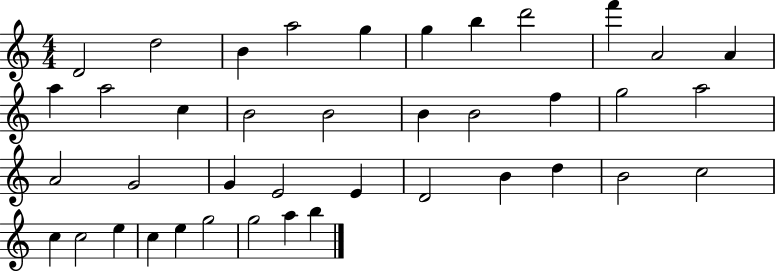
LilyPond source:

{
  \clef treble
  \numericTimeSignature
  \time 4/4
  \key c \major
  d'2 d''2 | b'4 a''2 g''4 | g''4 b''4 d'''2 | f'''4 a'2 a'4 | \break a''4 a''2 c''4 | b'2 b'2 | b'4 b'2 f''4 | g''2 a''2 | \break a'2 g'2 | g'4 e'2 e'4 | d'2 b'4 d''4 | b'2 c''2 | \break c''4 c''2 e''4 | c''4 e''4 g''2 | g''2 a''4 b''4 | \bar "|."
}